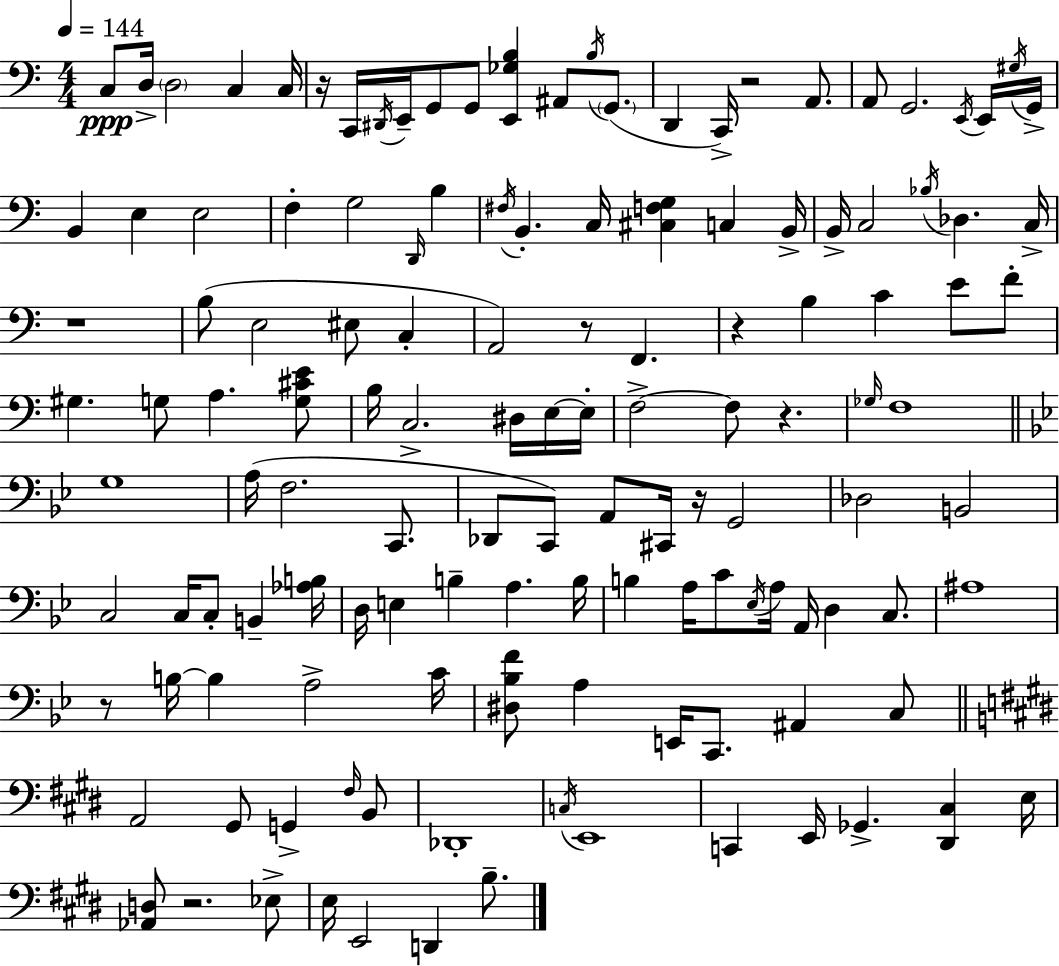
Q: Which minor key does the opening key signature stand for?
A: A minor